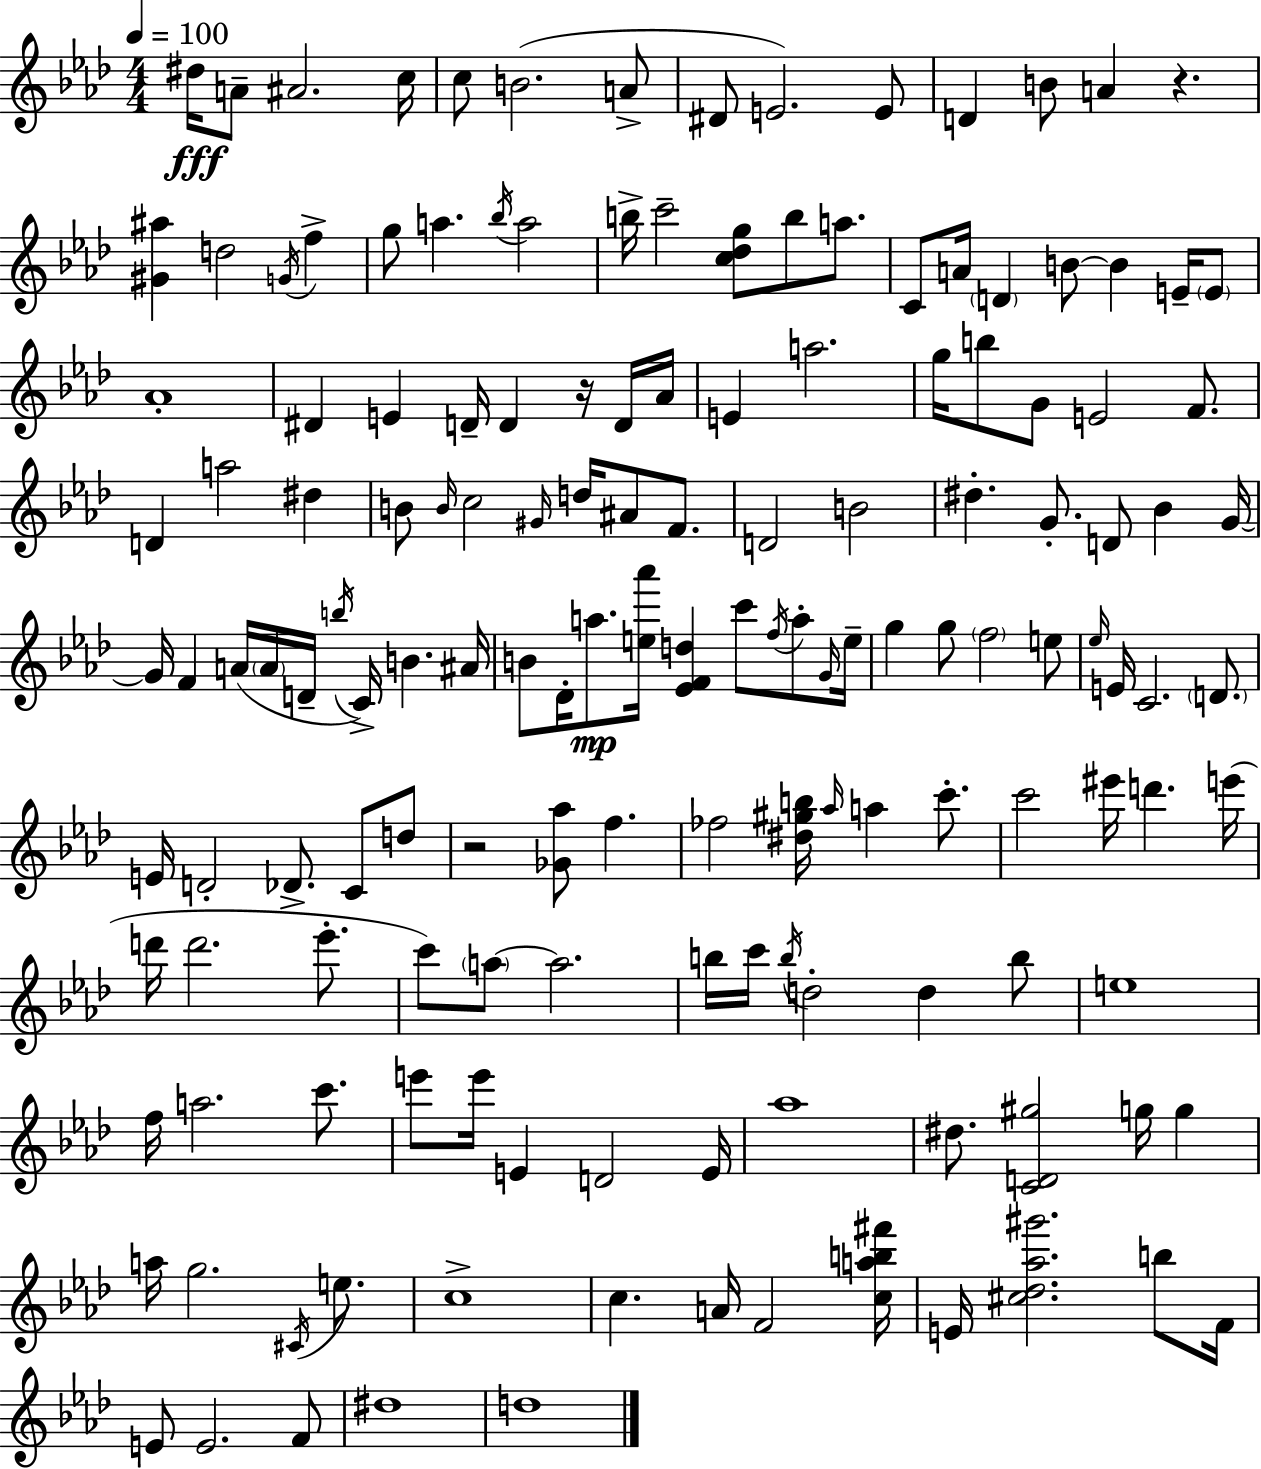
{
  \clef treble
  \numericTimeSignature
  \time 4/4
  \key f \minor
  \tempo 4 = 100
  dis''16\fff a'8-- ais'2. c''16 | c''8 b'2.( a'8-> | dis'8 e'2.) e'8 | d'4 b'8 a'4 r4. | \break <gis' ais''>4 d''2 \acciaccatura { g'16 } f''4-> | g''8 a''4. \acciaccatura { bes''16 } a''2 | b''16-> c'''2-- <c'' des'' g''>8 b''8 a''8. | c'8 a'16 \parenthesize d'4 b'8~ b'4 e'16-- \parenthesize e'8 | \break aes'1-. | dis'4 e'4 d'16-- d'4 r16 d'16 aes'16 | e'4 a''2. | g''16 b''8 g'8 e'2 f'8. | \break d'4 a''2 dis''4 | b'8 \grace { b'16 } c''2 \grace { gis'16 } d''16 ais'8 f'8. | d'2 b'2 | dis''4.-. g'8.-. d'8 bes'4 g'16~ | \break g'16 f'4 a'16( \parenthesize a'16 d'16-- \acciaccatura { b''16 }) c'16-> b'4. ais'16 | b'8 des'16-. a''8.\mp <e'' aes'''>16 <ees' f' d''>4 c'''8 \acciaccatura { f''16 } a''8-. \grace { g'16 } e''16-- | g''4 g''8 \parenthesize f''2 e''8 | \grace { ees''16 } e'16 c'2. \parenthesize d'8. | \break e'16 d'2-. des'8.-> c'8 d''8 | r2 <ges' aes''>8 f''4. | fes''2 <dis'' gis'' b''>16 \grace { aes''16 } a''4 c'''8.-. | c'''2 eis'''16 d'''4. e'''16( | \break d'''16 d'''2. ees'''8.-. | c'''8) \parenthesize a''8~ a''2. | b''16 c'''16 \acciaccatura { b''16 } d''2-. d''4 b''8 | e''1 | \break f''16 a''2. c'''8. | e'''8 e'''16 e'4 d'2 e'16 | aes''1 | dis''8. <c' d' gis''>2 g''16 g''4 | \break a''16 g''2. \acciaccatura { cis'16 } e''8. | c''1-> | c''4. a'16 f'2 <c'' a'' b'' fis'''>16 | e'16 <cis'' des'' aes'' gis'''>2. b''8 f'16 | \break e'8 e'2. f'8 | dis''1 | d''1 | \bar "|."
}